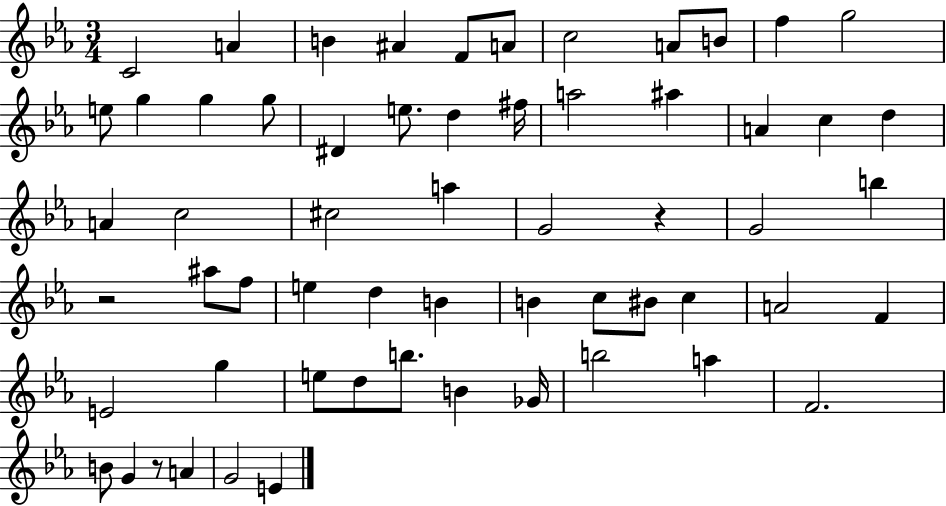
X:1
T:
M:3/4
L:1/8
K:Eb
C4 =A2 | =B2 ^A2 F =A | c4 =A =B | f2 g4 |
=e g2 g2 g | ^D2 =e3/2 =d2 ^f/2 | =a4 ^a2 | =A2 c2 d2 |
=A2 c4 | ^c4 =a2 | G4 z2 | G4 =b2 |
z4 ^a f | =e2 d2 =B2 | =B2 c ^B c2 | =A4 F2 |
=E4 g2 | =e d =b3/2 =B2 _G/2 | =b4 =a2 | F6 |
=B G2 z =A2 | G4 =E2 |]